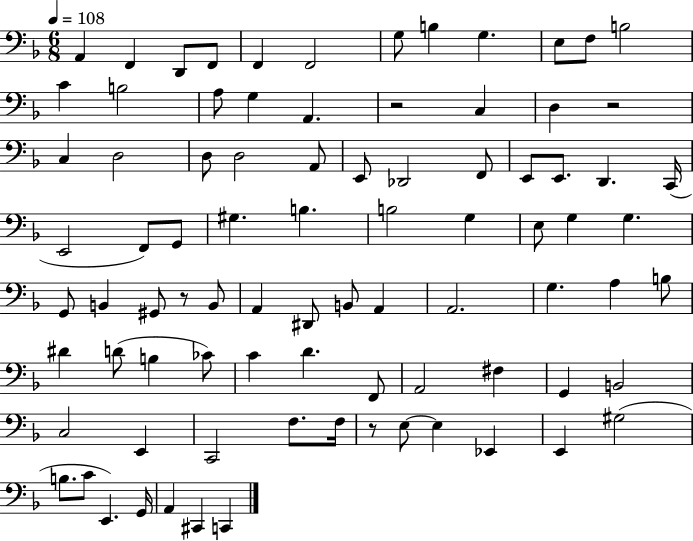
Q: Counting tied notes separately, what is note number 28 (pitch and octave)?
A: E2